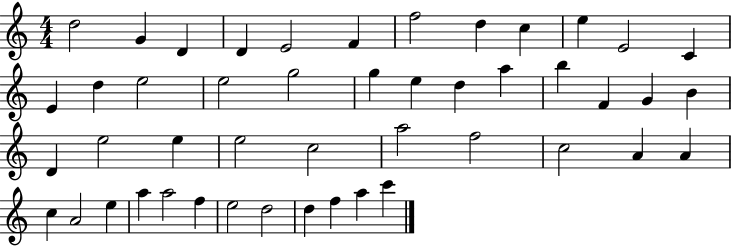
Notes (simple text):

D5/h G4/q D4/q D4/q E4/h F4/q F5/h D5/q C5/q E5/q E4/h C4/q E4/q D5/q E5/h E5/h G5/h G5/q E5/q D5/q A5/q B5/q F4/q G4/q B4/q D4/q E5/h E5/q E5/h C5/h A5/h F5/h C5/h A4/q A4/q C5/q A4/h E5/q A5/q A5/h F5/q E5/h D5/h D5/q F5/q A5/q C6/q